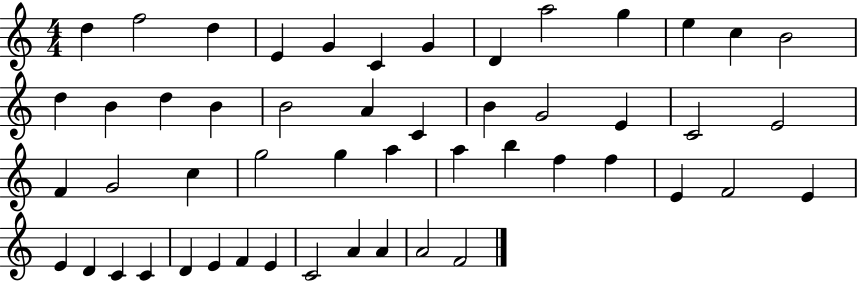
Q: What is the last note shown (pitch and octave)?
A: F4